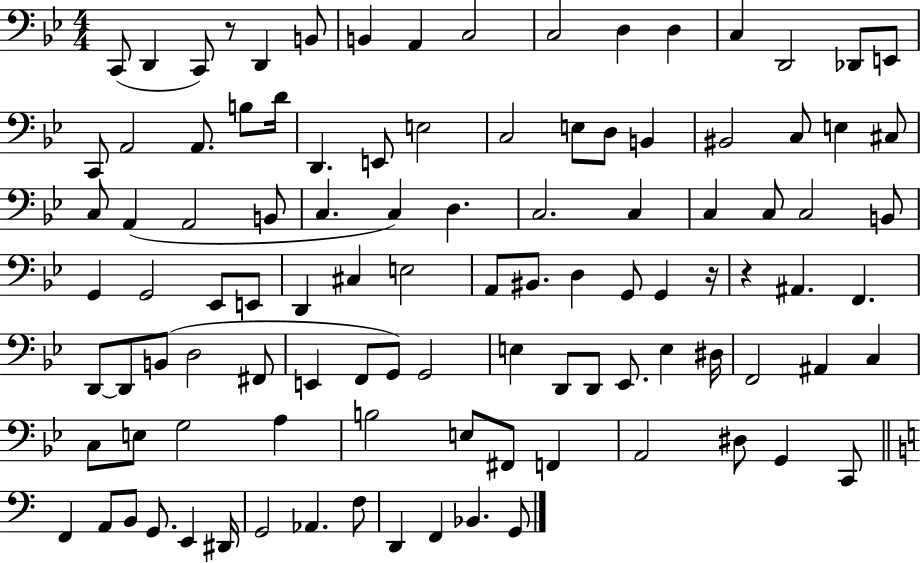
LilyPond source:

{
  \clef bass
  \numericTimeSignature
  \time 4/4
  \key bes \major
  c,8( d,4 c,8) r8 d,4 b,8 | b,4 a,4 c2 | c2 d4 d4 | c4 d,2 des,8 e,8 | \break c,8 a,2 a,8. b8 d'16 | d,4. e,8 e2 | c2 e8 d8 b,4 | bis,2 c8 e4 cis8 | \break c8 a,4( a,2 b,8 | c4. c4) d4. | c2. c4 | c4 c8 c2 b,8 | \break g,4 g,2 ees,8 e,8 | d,4 cis4 e2 | a,8 bis,8. d4 g,8 g,4 r16 | r4 ais,4. f,4. | \break d,8~ d,8 b,8( d2 fis,8 | e,4 f,8 g,8) g,2 | e4 d,8 d,8 ees,8. e4 dis16 | f,2 ais,4 c4 | \break c8 e8 g2 a4 | b2 e8 fis,8 f,4 | a,2 dis8 g,4 c,8 | \bar "||" \break \key c \major f,4 a,8 b,8 g,8. e,4 dis,16 | g,2 aes,4. f8 | d,4 f,4 bes,4. g,8 | \bar "|."
}